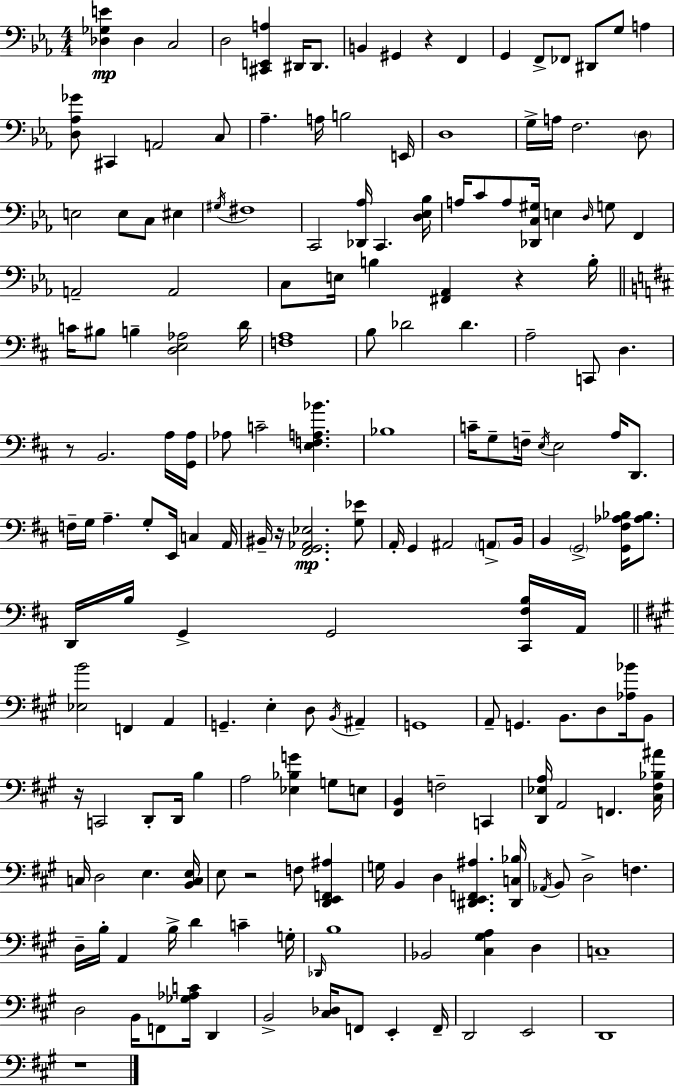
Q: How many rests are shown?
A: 7